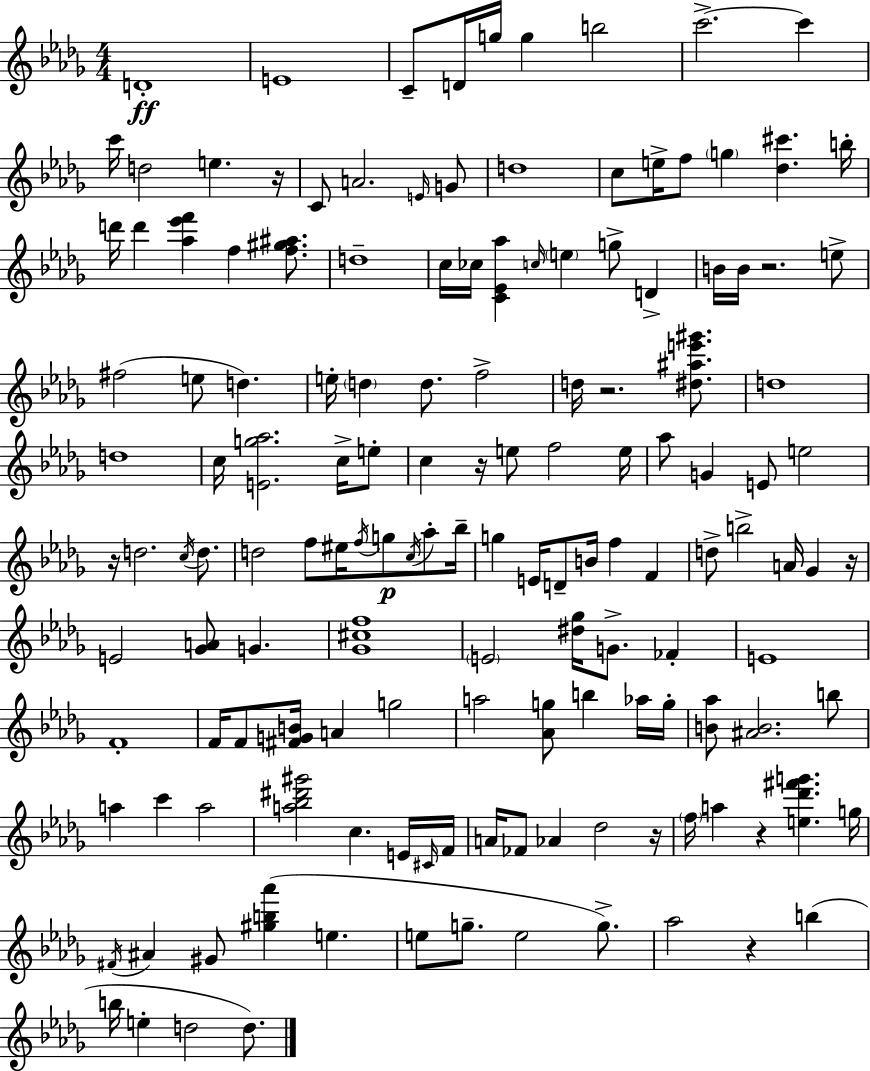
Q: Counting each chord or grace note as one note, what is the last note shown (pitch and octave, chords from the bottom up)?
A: D5